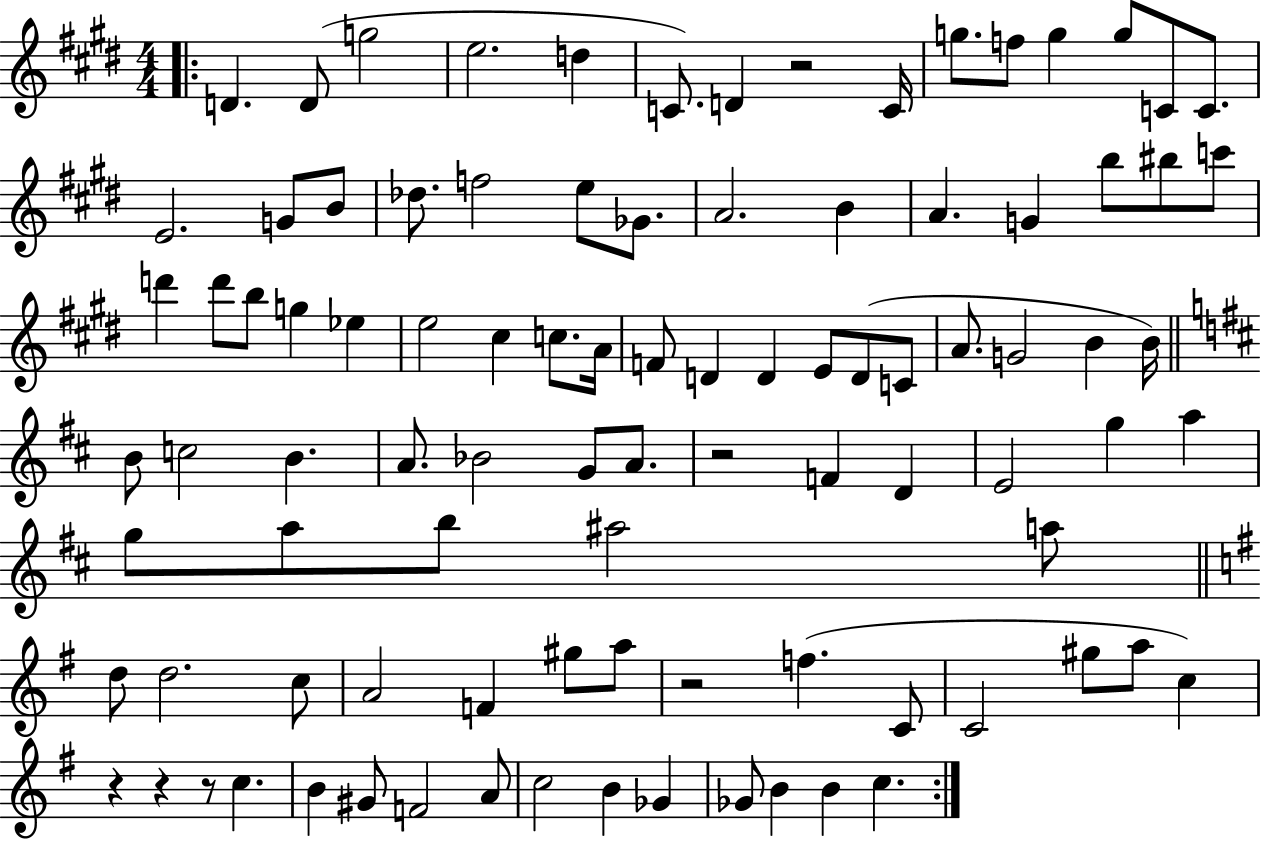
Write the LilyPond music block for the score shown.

{
  \clef treble
  \numericTimeSignature
  \time 4/4
  \key e \major
  \repeat volta 2 { \bar ".|:" d'4. d'8( g''2 | e''2. d''4 | c'8.) d'4 r2 c'16 | g''8. f''8 g''4 g''8 c'8 c'8. | \break e'2. g'8 b'8 | des''8. f''2 e''8 ges'8. | a'2. b'4 | a'4. g'4 b''8 bis''8 c'''8 | \break d'''4 d'''8 b''8 g''4 ees''4 | e''2 cis''4 c''8. a'16 | f'8 d'4 d'4 e'8 d'8( c'8 | a'8. g'2 b'4 b'16) | \break \bar "||" \break \key b \minor b'8 c''2 b'4. | a'8. bes'2 g'8 a'8. | r2 f'4 d'4 | e'2 g''4 a''4 | \break g''8 a''8 b''8 ais''2 a''8 | \bar "||" \break \key g \major d''8 d''2. c''8 | a'2 f'4 gis''8 a''8 | r2 f''4.( c'8 | c'2 gis''8 a''8 c''4) | \break r4 r4 r8 c''4. | b'4 gis'8 f'2 a'8 | c''2 b'4 ges'4 | ges'8 b'4 b'4 c''4. | \break }
}